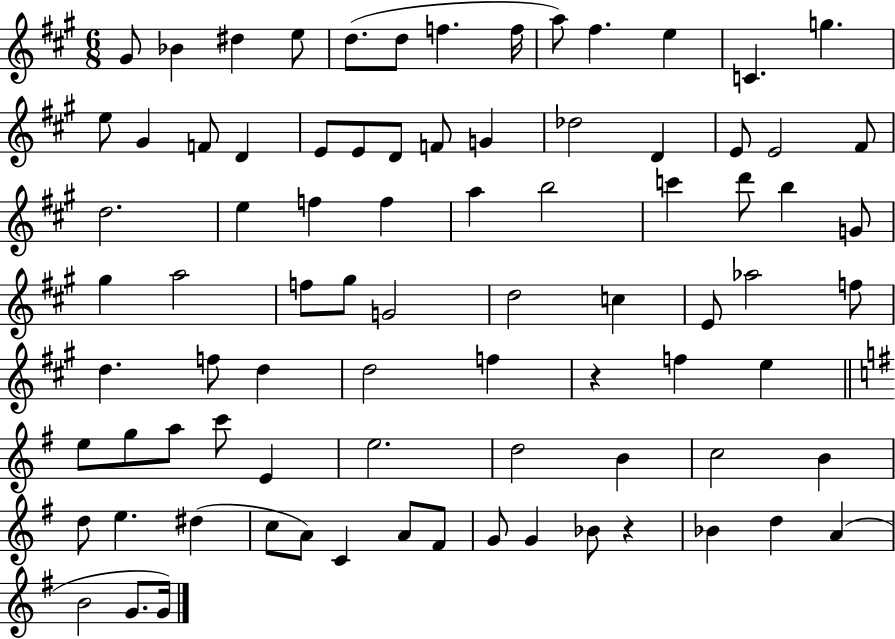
{
  \clef treble
  \numericTimeSignature
  \time 6/8
  \key a \major
  gis'8 bes'4 dis''4 e''8 | d''8.( d''8 f''4. f''16 | a''8) fis''4. e''4 | c'4. g''4. | \break e''8 gis'4 f'8 d'4 | e'8 e'8 d'8 f'8 g'4 | des''2 d'4 | e'8 e'2 fis'8 | \break d''2. | e''4 f''4 f''4 | a''4 b''2 | c'''4 d'''8 b''4 g'8 | \break gis''4 a''2 | f''8 gis''8 g'2 | d''2 c''4 | e'8 aes''2 f''8 | \break d''4. f''8 d''4 | d''2 f''4 | r4 f''4 e''4 | \bar "||" \break \key g \major e''8 g''8 a''8 c'''8 e'4 | e''2. | d''2 b'4 | c''2 b'4 | \break d''8 e''4. dis''4( | c''8 a'8) c'4 a'8 fis'8 | g'8 g'4 bes'8 r4 | bes'4 d''4 a'4( | \break b'2 g'8. g'16) | \bar "|."
}